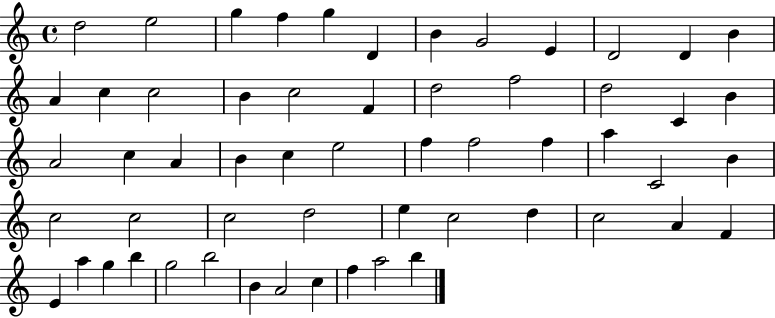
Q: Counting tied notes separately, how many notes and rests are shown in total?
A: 57